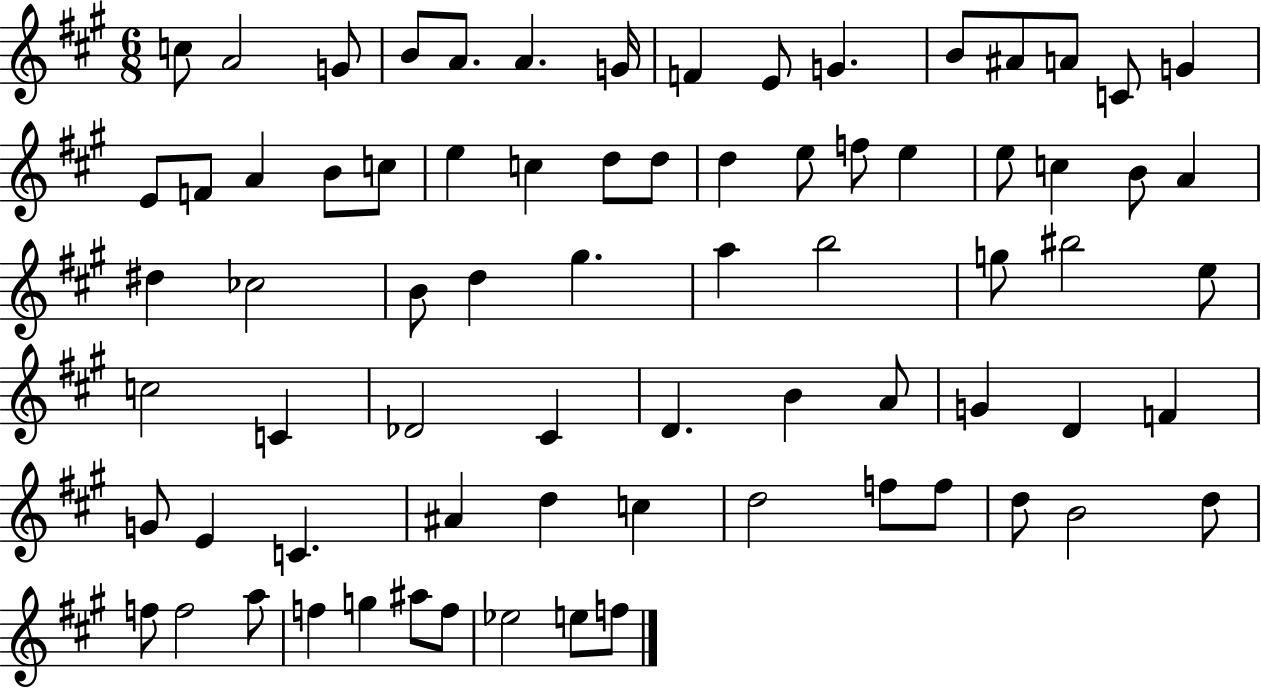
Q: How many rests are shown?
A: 0